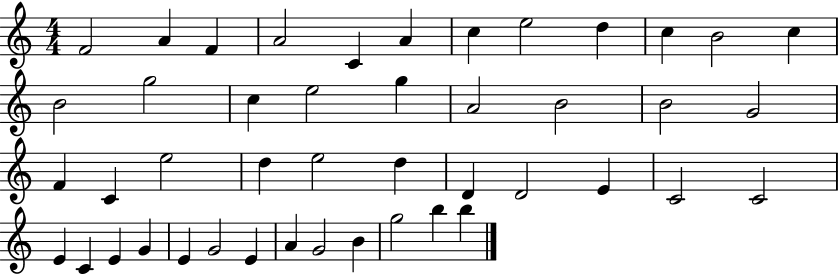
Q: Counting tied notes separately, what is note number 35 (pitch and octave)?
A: E4